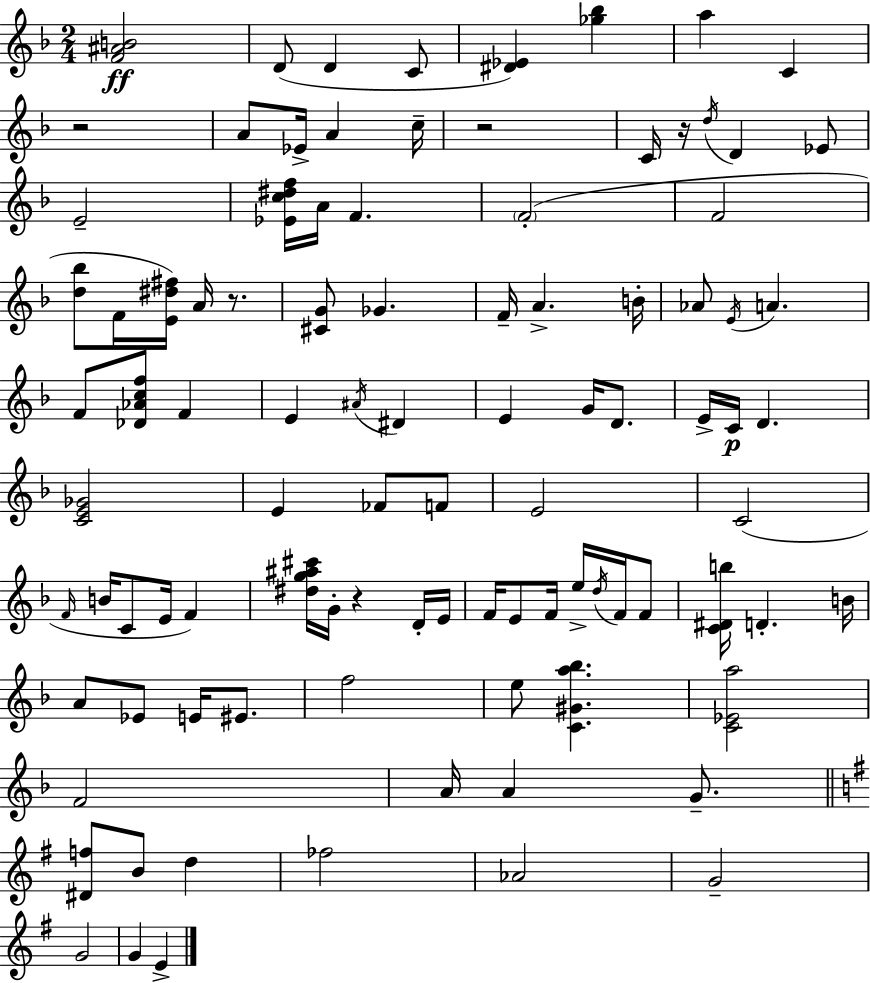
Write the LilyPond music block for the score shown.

{
  \clef treble
  \numericTimeSignature
  \time 2/4
  \key d \minor
  <f' ais' b'>2\ff | d'8( d'4 c'8 | <dis' ees'>4) <ges'' bes''>4 | a''4 c'4 | \break r2 | a'8 ees'16-> a'4 c''16-- | r2 | c'16 r16 \acciaccatura { d''16 } d'4 ees'8 | \break e'2-- | <ees' c'' dis'' f''>16 a'16 f'4. | \parenthesize f'2-.( | f'2 | \break <d'' bes''>8 f'16 <e' dis'' fis''>16) a'16 r8. | <cis' g'>8 ges'4. | f'16-- a'4.-> b'16-. | aes'8 \acciaccatura { e'16 } a'4. | \break f'8 <des' aes' c'' f''>8 f'4 | e'4 \acciaccatura { ais'16 } dis'4 | e'4 g'16 d'8. | e'16-> c'16\p d'4. | \break <c' e' ges'>2 | e'4 fes'8 f'8 | e'2 | c'2( | \break \grace { f'16 } b'16 c'8 e'16 f'4) | <dis'' g'' ais'' cis'''>16 g'16-. r4 d'16-. e'16 | f'16 e'8 f'16 e''16-> \acciaccatura { d''16 } f'16 f'8 | <c' dis' b''>16 d'4.-. b'16 | \break a'8 ees'8 e'16 eis'8. | f''2 | e''8 <c' gis' a'' bes''>4. | <c' ees' a''>2 | \break f'2 | a'16 a'4 g'8.-- | \bar "||" \break \key g \major <dis' f''>8 b'8 d''4 | fes''2 | aes'2 | g'2-- | \break g'2 | g'4 e'4-> | \bar "|."
}